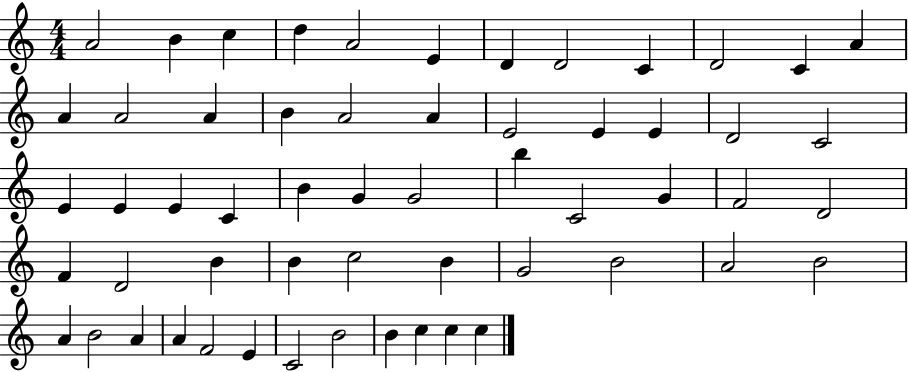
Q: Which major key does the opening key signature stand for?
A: C major